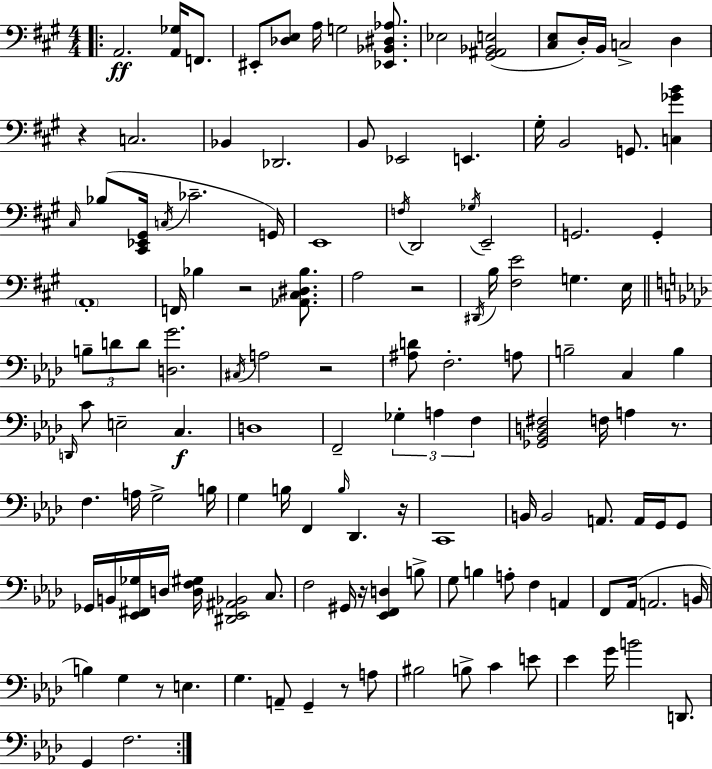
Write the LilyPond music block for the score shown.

{
  \clef bass
  \numericTimeSignature
  \time 4/4
  \key a \major
  \repeat volta 2 { \bar ".|:" a,2.\ff <a, ges>16 f,8. | eis,8-. <des e>8 a16 g2 <ees, bes, dis aes>8. | ees2 <gis, ais, bes, e>2( | <cis e>8 d16-.) b,16 c2-> d4 | \break r4 c2. | bes,4 des,2. | b,8 ees,2 e,4. | gis16-. b,2 g,8. <c ges' b'>4 | \break \grace { cis16 }( bes8 <cis, ees, gis,>16 \acciaccatura { c16 } ces'2.-- g,16) | e,1 | \acciaccatura { f16 } d,2 \acciaccatura { ges16 } e,2-- | g,2. g,4-. | \break \parenthesize a,1-. | f,16 bes4 r2 <aes, cis dis bes>8. | a2 r2 | \acciaccatura { dis,16 } b16 <fis e'>2 g4. e16 | \break \bar "||" \break \key f \minor \tuplet 3/2 { b8-- d'8 d'8 } <d g'>2. | \acciaccatura { cis16 } a2 r2 | <ais d'>8 f2.-. a8 | b2-- c4 b4 | \break \grace { d,16 } c'8 e2-- c4.\f | d1 | f,2-- \tuplet 3/2 { ges4-. a4 f4 } | <ges, bes, d fis>2 f16 a4 r8. | \break f4. a16 g2-> b16 | g4 b16 f,4 \grace { b16 } des,4. r16 | c,1 | b,16 b,2 a,8. a,16 g,16 g,8 | \break ges,16 b,16 <ees, fis, ges>16 d16 <d f gis>16 <dis, ees, ais, bes,>2 c8. | f2 gis,16 r16 <ees, f, d>4 b8-> | g8 b4 a8-. f4 a,4 | f,8 aes,16( a,2. b,16 | \break b4) g4 r8 e4. | g4. a,8-- g,4-- r8 a8 | bis2 b8-> c'4 e'8 | ees'4 g'16 b'2 d,8. | \break g,4 f2. | }
}